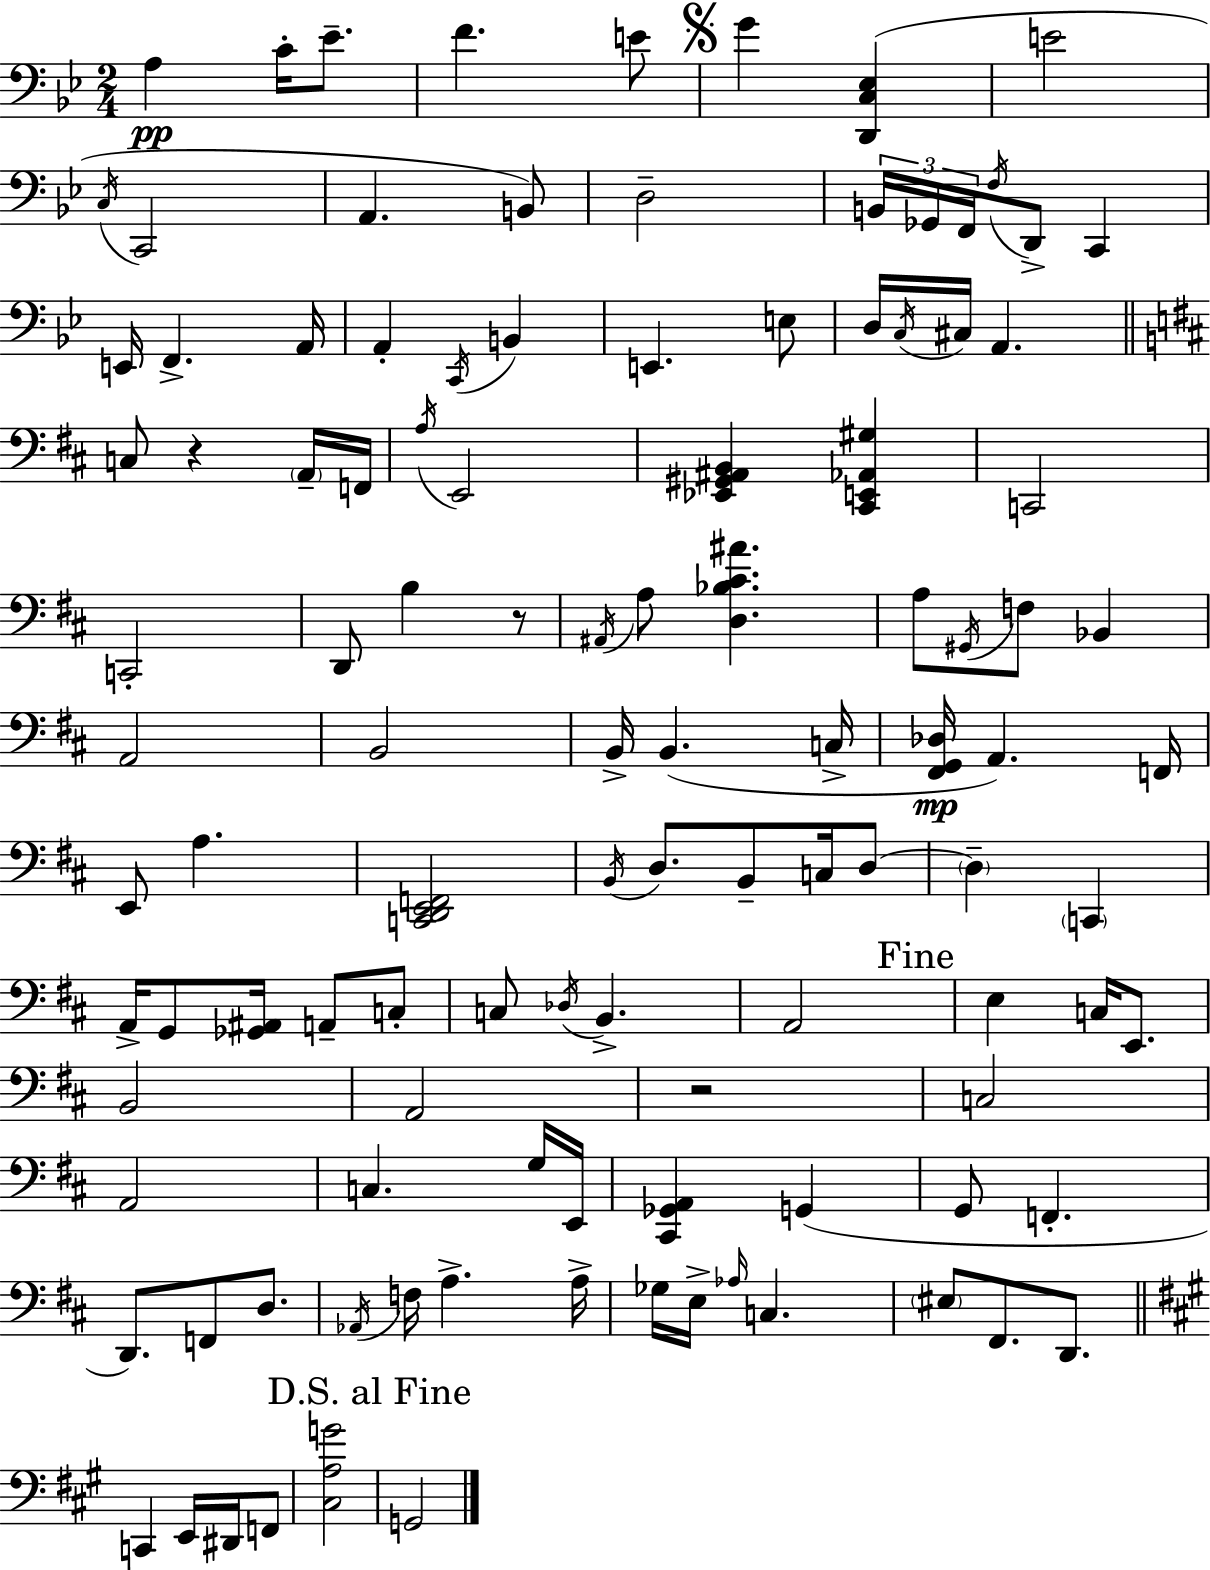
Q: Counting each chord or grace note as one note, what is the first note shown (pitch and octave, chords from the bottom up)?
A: A3